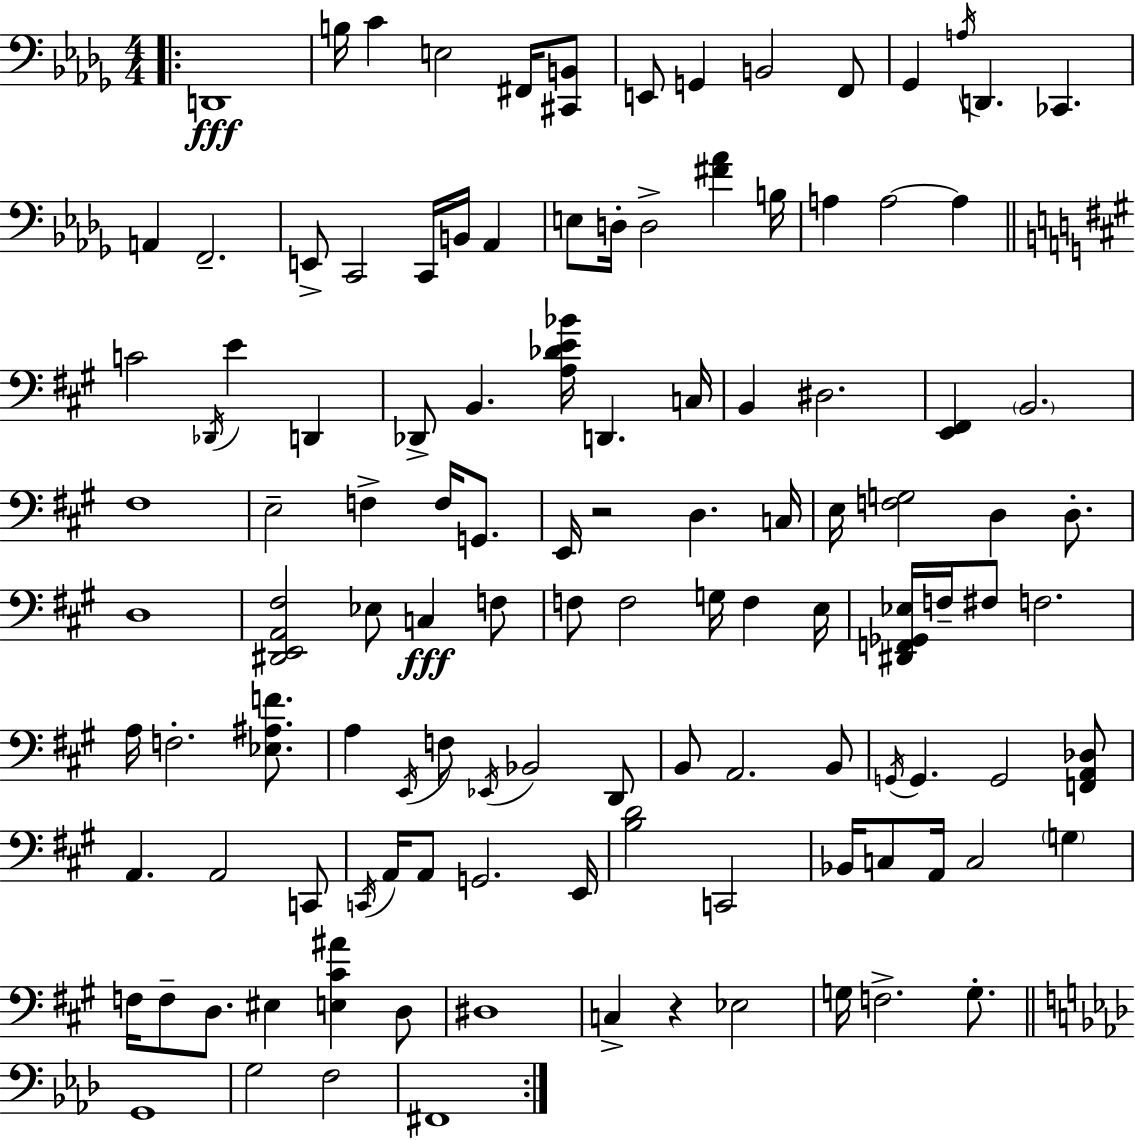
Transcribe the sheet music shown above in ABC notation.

X:1
T:
M:4/4
L:1/8
K:Bbm clef=bass
|: !fff!=D,,8 | =B,/2 C2 =E,4 ^F,,/2 [^C,,=B,,] | =E,, =G,,2 =B,,4 F,, | G,,2 {/=A,/2} =D,,3 _C,,3 |
=A,,2 !tenuto!F,,6 | !accent!=E,, C,,4 C,,/2 =B,,/2 A,,2 | =E, .=D,/2 !accent!=D,4 [^FA]2 =B,/2 | =A,2 =A,4- =A,2 ||
K:A clef=bass
=C4 {/_D,,/2} E2 =D,,2 | !accent!_D,, B,,3 [A,_DE_B]/2 =D,,3 =C,/2 | B,,2 ^D,6 | [E,,F,,]2 B,,6 |
F,8 | !tenuto!E,4 !accent!=F,2 =F,/2 =G,,3/2 | E,,/2 z4 D,3 =C,/2 | E,/2 [=F,=G,]4 D,2 .D,3/2 |
D,8 | [^D,,E,,A,,F,]4 _E, !fff!=C,2 =F, | =F, =F,4 =G,/2 =F,2 E,/2 | [^D,,=F,,_G,,_E,]/2 !tenuto!=F,/2 ^F, =F,6 |
A,/2 .=F,6 [_E,^A,=F]3/2 | A,2 {/E,,/2} =F, {/_E,,/2} _B,,4 D,, | B,, A,,6 B,, | {/=G,,/2} =G,,3 =G,,4 [=F,,A,,_D,] |
A,,3 A,,4 =C,, | {/=C,,/2} A,,/2 A,, =G,,6 E,,/2 | [B,D]4 =C,,4 | _B,,/2 =C, A,,/2 =C,4 =G,2 |
=F,/2 !tenuto!=F, D,3/2 ^E,2 [=E,C^A]2 D, | ^D,8 | !accent!=C,2 z2 _E,4 | =G,/2 !accent!=F,6 .=G,3/2 ||
K:Ab clef=bass
G,,8 | G,4 F,4 | ^F,,8 :|